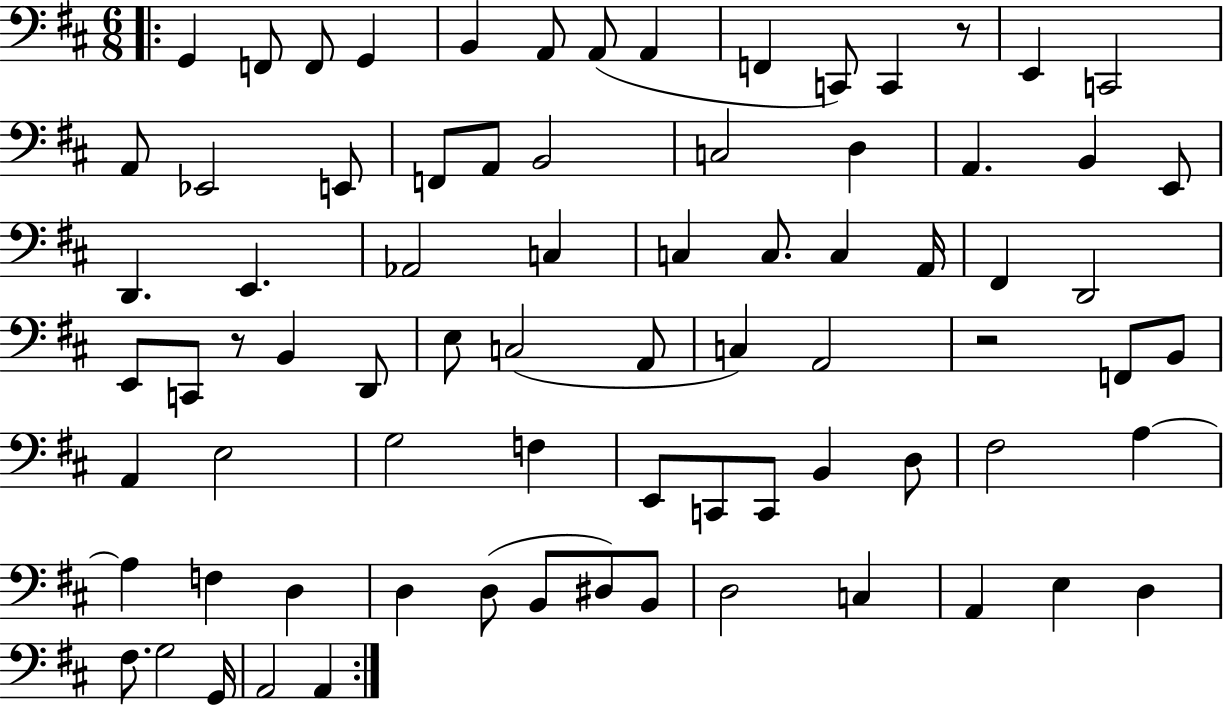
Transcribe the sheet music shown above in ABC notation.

X:1
T:
M:6/8
L:1/8
K:D clef=bass
|: G,,2 =F,, =F,, G,,2 | B,,2 A,, (A,, A,,2 | =F,,2 =C,,) =C,,2 z | E,,2 =C,,4 |
A,, _E,,4 =E,, | =F,, A,, B,,4 | =C,4 D,2 | A,,3 B,,2 E,, |
D,,3 E,,3 | _A,,4 =C,2 | =C,2 =C,3/2 =C,2 A,,/2 | F,,2 D,,4 |
E,, =C,, z B,,2 D,, | E, (=C,4 A,, | =C,2) A,,4 | z4 =F,, B,, |
A,,2 E,4 | G,4 =F,2 | E,, =C,, =C,, B,,2 D, | F,4 A,2- |
A,2 =F,2 D,2 | D,2 (D, B,, ^D,) B,, | D,4 =C,2 | A,,2 E,2 D,2 |
F,3/2 G,4 G,,/2 | A,,4 A,,2 :|